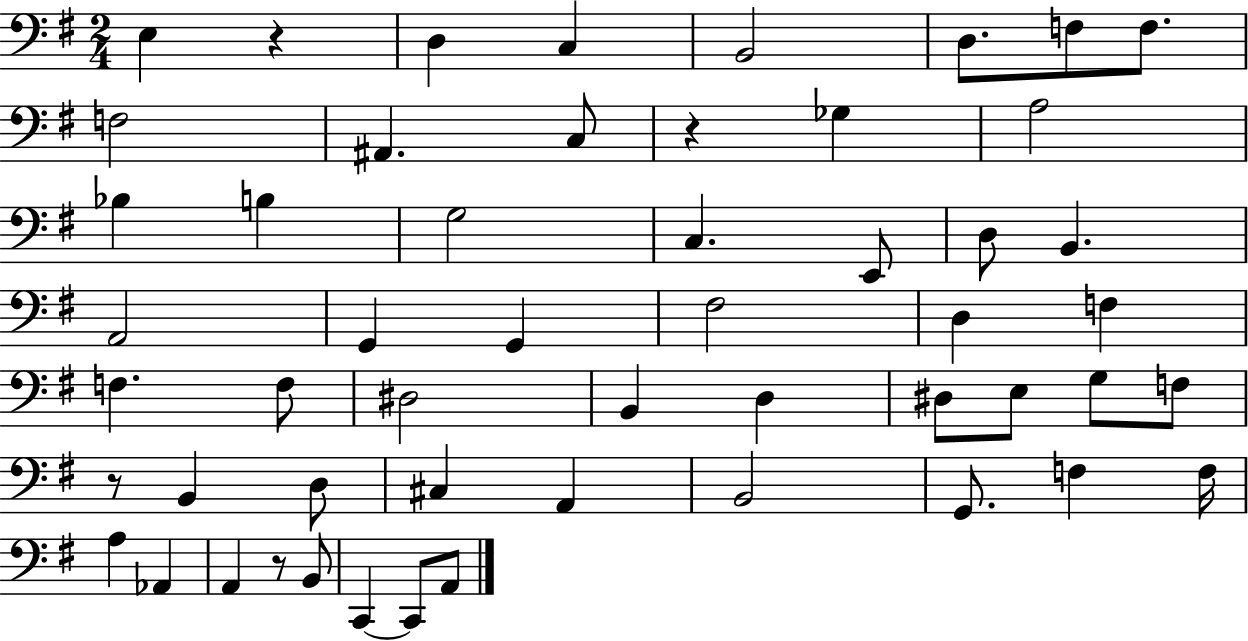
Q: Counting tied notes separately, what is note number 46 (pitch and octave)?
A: B2